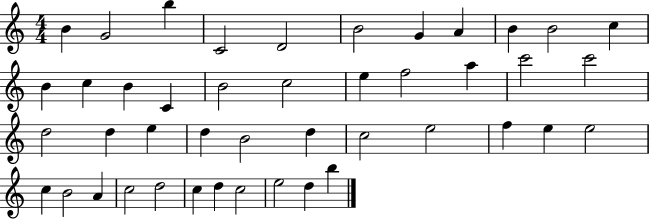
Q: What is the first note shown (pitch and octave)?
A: B4